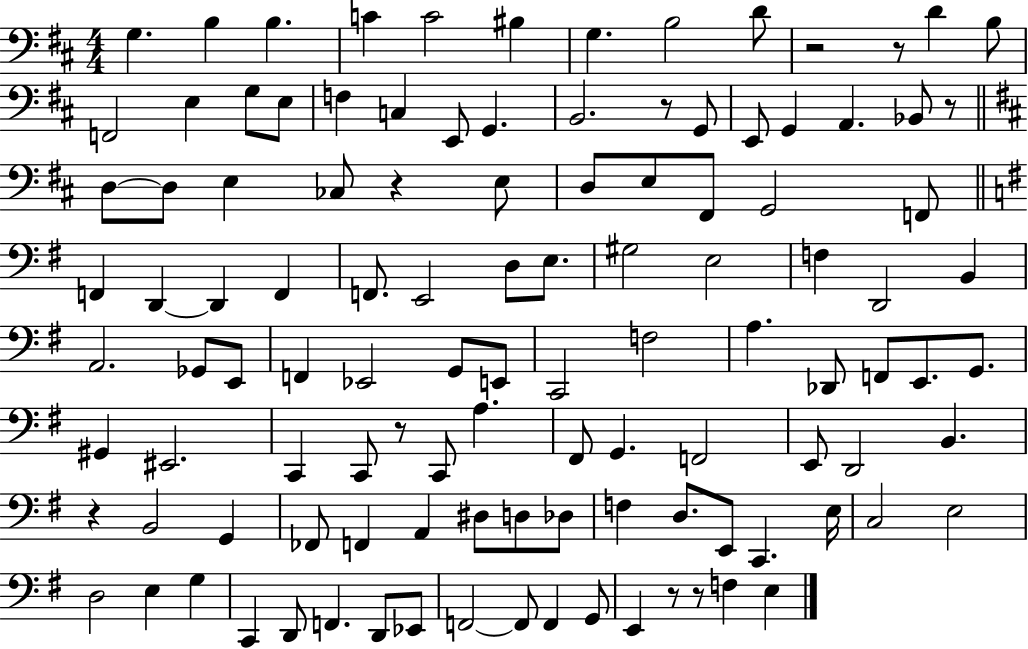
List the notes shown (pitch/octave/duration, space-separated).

G3/q. B3/q B3/q. C4/q C4/h B#3/q G3/q. B3/h D4/e R/h R/e D4/q B3/e F2/h E3/q G3/e E3/e F3/q C3/q E2/e G2/q. B2/h. R/e G2/e E2/e G2/q A2/q. Bb2/e R/e D3/e D3/e E3/q Cb3/e R/q E3/e D3/e E3/e F#2/e G2/h F2/e F2/q D2/q D2/q F2/q F2/e. E2/h D3/e E3/e. G#3/h E3/h F3/q D2/h B2/q A2/h. Gb2/e E2/e F2/q Eb2/h G2/e E2/e C2/h F3/h A3/q. Db2/e F2/e E2/e. G2/e. G#2/q E#2/h. C2/q C2/e R/e C2/e A3/q. F#2/e G2/q. F2/h E2/e D2/h B2/q. R/q B2/h G2/q Fb2/e F2/q A2/q D#3/e D3/e Db3/e F3/q D3/e. E2/e C2/q. E3/s C3/h E3/h D3/h E3/q G3/q C2/q D2/e F2/q. D2/e Eb2/e F2/h F2/e F2/q G2/e E2/q R/e R/e F3/q E3/q